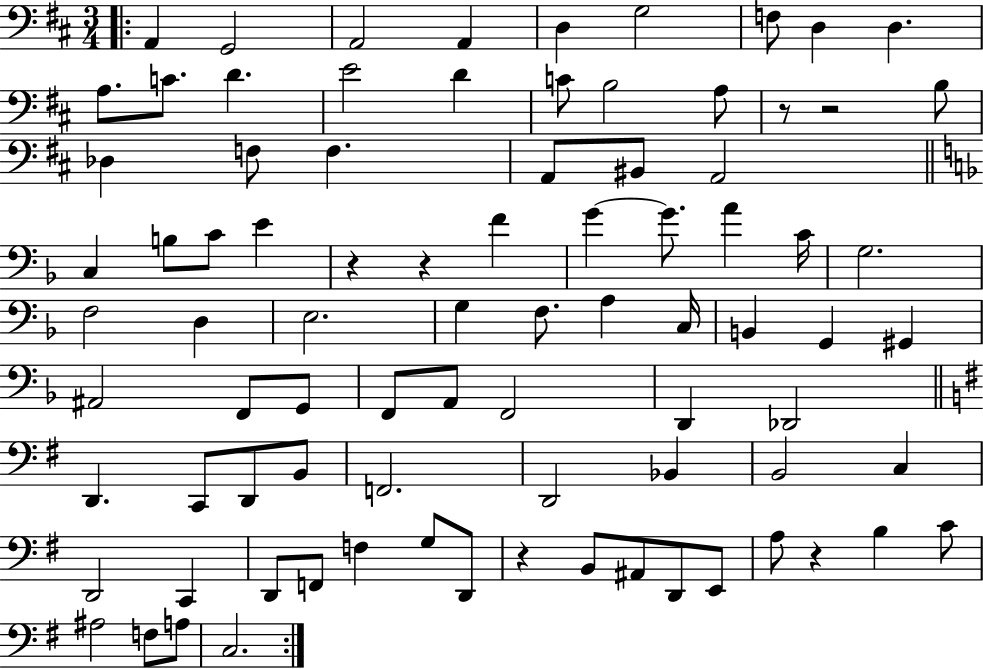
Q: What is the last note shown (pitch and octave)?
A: C3